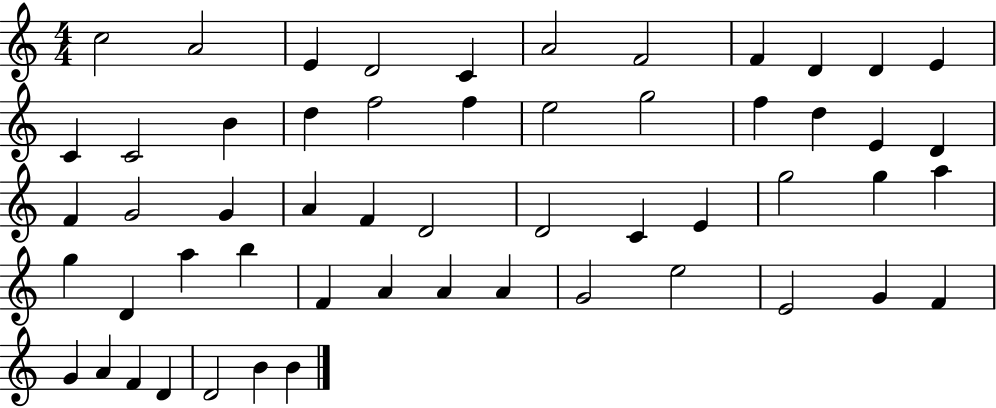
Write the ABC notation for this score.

X:1
T:
M:4/4
L:1/8
K:C
c4 A4 | E2 D4 C2 | A4 F4 | F2 D2 D2 E2 |
C2 C4 B2 | d2 f4 f2 | e4 g4 | f2 d2 E2 D2 |
F2 G4 G2 | A2 F2 D4 | D4 C2 E2 | g4 g2 a2 |
g2 D2 a2 b2 | F2 A2 A2 A2 | G4 e4 | E4 G2 F2 |
G2 A2 F2 D2 | D4 B2 B2 |]